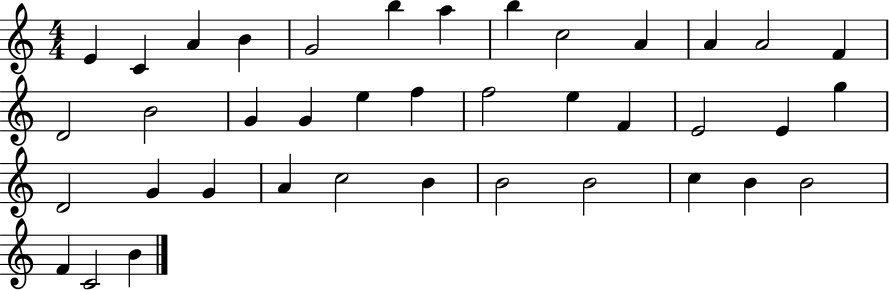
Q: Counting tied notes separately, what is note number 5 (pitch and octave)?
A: G4